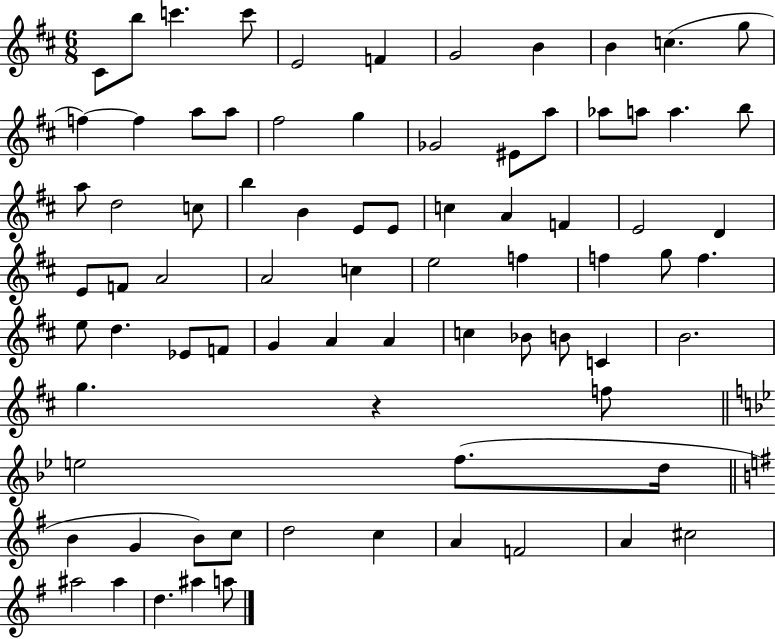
{
  \clef treble
  \numericTimeSignature
  \time 6/8
  \key d \major
  cis'8 b''8 c'''4. c'''8 | e'2 f'4 | g'2 b'4 | b'4 c''4.( g''8 | \break f''4~) f''4 a''8 a''8 | fis''2 g''4 | ges'2 eis'8 a''8 | aes''8 a''8 a''4. b''8 | \break a''8 d''2 c''8 | b''4 b'4 e'8 e'8 | c''4 a'4 f'4 | e'2 d'4 | \break e'8 f'8 a'2 | a'2 c''4 | e''2 f''4 | f''4 g''8 f''4. | \break e''8 d''4. ees'8 f'8 | g'4 a'4 a'4 | c''4 bes'8 b'8 c'4 | b'2. | \break g''4. r4 f''8 | \bar "||" \break \key g \minor e''2 f''8.( d''16 | \bar "||" \break \key g \major b'4 g'4 b'8) c''8 | d''2 c''4 | a'4 f'2 | a'4 cis''2 | \break ais''2 ais''4 | d''4. ais''4 a''8 | \bar "|."
}